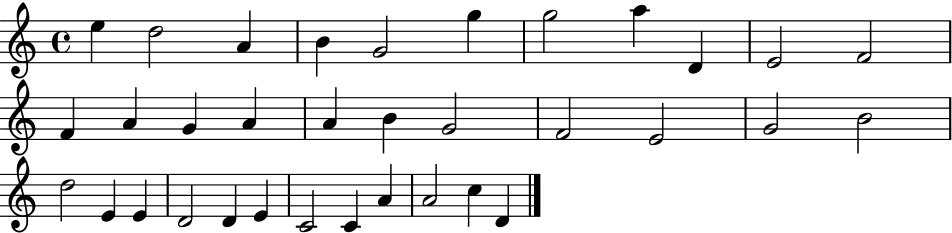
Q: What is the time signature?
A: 4/4